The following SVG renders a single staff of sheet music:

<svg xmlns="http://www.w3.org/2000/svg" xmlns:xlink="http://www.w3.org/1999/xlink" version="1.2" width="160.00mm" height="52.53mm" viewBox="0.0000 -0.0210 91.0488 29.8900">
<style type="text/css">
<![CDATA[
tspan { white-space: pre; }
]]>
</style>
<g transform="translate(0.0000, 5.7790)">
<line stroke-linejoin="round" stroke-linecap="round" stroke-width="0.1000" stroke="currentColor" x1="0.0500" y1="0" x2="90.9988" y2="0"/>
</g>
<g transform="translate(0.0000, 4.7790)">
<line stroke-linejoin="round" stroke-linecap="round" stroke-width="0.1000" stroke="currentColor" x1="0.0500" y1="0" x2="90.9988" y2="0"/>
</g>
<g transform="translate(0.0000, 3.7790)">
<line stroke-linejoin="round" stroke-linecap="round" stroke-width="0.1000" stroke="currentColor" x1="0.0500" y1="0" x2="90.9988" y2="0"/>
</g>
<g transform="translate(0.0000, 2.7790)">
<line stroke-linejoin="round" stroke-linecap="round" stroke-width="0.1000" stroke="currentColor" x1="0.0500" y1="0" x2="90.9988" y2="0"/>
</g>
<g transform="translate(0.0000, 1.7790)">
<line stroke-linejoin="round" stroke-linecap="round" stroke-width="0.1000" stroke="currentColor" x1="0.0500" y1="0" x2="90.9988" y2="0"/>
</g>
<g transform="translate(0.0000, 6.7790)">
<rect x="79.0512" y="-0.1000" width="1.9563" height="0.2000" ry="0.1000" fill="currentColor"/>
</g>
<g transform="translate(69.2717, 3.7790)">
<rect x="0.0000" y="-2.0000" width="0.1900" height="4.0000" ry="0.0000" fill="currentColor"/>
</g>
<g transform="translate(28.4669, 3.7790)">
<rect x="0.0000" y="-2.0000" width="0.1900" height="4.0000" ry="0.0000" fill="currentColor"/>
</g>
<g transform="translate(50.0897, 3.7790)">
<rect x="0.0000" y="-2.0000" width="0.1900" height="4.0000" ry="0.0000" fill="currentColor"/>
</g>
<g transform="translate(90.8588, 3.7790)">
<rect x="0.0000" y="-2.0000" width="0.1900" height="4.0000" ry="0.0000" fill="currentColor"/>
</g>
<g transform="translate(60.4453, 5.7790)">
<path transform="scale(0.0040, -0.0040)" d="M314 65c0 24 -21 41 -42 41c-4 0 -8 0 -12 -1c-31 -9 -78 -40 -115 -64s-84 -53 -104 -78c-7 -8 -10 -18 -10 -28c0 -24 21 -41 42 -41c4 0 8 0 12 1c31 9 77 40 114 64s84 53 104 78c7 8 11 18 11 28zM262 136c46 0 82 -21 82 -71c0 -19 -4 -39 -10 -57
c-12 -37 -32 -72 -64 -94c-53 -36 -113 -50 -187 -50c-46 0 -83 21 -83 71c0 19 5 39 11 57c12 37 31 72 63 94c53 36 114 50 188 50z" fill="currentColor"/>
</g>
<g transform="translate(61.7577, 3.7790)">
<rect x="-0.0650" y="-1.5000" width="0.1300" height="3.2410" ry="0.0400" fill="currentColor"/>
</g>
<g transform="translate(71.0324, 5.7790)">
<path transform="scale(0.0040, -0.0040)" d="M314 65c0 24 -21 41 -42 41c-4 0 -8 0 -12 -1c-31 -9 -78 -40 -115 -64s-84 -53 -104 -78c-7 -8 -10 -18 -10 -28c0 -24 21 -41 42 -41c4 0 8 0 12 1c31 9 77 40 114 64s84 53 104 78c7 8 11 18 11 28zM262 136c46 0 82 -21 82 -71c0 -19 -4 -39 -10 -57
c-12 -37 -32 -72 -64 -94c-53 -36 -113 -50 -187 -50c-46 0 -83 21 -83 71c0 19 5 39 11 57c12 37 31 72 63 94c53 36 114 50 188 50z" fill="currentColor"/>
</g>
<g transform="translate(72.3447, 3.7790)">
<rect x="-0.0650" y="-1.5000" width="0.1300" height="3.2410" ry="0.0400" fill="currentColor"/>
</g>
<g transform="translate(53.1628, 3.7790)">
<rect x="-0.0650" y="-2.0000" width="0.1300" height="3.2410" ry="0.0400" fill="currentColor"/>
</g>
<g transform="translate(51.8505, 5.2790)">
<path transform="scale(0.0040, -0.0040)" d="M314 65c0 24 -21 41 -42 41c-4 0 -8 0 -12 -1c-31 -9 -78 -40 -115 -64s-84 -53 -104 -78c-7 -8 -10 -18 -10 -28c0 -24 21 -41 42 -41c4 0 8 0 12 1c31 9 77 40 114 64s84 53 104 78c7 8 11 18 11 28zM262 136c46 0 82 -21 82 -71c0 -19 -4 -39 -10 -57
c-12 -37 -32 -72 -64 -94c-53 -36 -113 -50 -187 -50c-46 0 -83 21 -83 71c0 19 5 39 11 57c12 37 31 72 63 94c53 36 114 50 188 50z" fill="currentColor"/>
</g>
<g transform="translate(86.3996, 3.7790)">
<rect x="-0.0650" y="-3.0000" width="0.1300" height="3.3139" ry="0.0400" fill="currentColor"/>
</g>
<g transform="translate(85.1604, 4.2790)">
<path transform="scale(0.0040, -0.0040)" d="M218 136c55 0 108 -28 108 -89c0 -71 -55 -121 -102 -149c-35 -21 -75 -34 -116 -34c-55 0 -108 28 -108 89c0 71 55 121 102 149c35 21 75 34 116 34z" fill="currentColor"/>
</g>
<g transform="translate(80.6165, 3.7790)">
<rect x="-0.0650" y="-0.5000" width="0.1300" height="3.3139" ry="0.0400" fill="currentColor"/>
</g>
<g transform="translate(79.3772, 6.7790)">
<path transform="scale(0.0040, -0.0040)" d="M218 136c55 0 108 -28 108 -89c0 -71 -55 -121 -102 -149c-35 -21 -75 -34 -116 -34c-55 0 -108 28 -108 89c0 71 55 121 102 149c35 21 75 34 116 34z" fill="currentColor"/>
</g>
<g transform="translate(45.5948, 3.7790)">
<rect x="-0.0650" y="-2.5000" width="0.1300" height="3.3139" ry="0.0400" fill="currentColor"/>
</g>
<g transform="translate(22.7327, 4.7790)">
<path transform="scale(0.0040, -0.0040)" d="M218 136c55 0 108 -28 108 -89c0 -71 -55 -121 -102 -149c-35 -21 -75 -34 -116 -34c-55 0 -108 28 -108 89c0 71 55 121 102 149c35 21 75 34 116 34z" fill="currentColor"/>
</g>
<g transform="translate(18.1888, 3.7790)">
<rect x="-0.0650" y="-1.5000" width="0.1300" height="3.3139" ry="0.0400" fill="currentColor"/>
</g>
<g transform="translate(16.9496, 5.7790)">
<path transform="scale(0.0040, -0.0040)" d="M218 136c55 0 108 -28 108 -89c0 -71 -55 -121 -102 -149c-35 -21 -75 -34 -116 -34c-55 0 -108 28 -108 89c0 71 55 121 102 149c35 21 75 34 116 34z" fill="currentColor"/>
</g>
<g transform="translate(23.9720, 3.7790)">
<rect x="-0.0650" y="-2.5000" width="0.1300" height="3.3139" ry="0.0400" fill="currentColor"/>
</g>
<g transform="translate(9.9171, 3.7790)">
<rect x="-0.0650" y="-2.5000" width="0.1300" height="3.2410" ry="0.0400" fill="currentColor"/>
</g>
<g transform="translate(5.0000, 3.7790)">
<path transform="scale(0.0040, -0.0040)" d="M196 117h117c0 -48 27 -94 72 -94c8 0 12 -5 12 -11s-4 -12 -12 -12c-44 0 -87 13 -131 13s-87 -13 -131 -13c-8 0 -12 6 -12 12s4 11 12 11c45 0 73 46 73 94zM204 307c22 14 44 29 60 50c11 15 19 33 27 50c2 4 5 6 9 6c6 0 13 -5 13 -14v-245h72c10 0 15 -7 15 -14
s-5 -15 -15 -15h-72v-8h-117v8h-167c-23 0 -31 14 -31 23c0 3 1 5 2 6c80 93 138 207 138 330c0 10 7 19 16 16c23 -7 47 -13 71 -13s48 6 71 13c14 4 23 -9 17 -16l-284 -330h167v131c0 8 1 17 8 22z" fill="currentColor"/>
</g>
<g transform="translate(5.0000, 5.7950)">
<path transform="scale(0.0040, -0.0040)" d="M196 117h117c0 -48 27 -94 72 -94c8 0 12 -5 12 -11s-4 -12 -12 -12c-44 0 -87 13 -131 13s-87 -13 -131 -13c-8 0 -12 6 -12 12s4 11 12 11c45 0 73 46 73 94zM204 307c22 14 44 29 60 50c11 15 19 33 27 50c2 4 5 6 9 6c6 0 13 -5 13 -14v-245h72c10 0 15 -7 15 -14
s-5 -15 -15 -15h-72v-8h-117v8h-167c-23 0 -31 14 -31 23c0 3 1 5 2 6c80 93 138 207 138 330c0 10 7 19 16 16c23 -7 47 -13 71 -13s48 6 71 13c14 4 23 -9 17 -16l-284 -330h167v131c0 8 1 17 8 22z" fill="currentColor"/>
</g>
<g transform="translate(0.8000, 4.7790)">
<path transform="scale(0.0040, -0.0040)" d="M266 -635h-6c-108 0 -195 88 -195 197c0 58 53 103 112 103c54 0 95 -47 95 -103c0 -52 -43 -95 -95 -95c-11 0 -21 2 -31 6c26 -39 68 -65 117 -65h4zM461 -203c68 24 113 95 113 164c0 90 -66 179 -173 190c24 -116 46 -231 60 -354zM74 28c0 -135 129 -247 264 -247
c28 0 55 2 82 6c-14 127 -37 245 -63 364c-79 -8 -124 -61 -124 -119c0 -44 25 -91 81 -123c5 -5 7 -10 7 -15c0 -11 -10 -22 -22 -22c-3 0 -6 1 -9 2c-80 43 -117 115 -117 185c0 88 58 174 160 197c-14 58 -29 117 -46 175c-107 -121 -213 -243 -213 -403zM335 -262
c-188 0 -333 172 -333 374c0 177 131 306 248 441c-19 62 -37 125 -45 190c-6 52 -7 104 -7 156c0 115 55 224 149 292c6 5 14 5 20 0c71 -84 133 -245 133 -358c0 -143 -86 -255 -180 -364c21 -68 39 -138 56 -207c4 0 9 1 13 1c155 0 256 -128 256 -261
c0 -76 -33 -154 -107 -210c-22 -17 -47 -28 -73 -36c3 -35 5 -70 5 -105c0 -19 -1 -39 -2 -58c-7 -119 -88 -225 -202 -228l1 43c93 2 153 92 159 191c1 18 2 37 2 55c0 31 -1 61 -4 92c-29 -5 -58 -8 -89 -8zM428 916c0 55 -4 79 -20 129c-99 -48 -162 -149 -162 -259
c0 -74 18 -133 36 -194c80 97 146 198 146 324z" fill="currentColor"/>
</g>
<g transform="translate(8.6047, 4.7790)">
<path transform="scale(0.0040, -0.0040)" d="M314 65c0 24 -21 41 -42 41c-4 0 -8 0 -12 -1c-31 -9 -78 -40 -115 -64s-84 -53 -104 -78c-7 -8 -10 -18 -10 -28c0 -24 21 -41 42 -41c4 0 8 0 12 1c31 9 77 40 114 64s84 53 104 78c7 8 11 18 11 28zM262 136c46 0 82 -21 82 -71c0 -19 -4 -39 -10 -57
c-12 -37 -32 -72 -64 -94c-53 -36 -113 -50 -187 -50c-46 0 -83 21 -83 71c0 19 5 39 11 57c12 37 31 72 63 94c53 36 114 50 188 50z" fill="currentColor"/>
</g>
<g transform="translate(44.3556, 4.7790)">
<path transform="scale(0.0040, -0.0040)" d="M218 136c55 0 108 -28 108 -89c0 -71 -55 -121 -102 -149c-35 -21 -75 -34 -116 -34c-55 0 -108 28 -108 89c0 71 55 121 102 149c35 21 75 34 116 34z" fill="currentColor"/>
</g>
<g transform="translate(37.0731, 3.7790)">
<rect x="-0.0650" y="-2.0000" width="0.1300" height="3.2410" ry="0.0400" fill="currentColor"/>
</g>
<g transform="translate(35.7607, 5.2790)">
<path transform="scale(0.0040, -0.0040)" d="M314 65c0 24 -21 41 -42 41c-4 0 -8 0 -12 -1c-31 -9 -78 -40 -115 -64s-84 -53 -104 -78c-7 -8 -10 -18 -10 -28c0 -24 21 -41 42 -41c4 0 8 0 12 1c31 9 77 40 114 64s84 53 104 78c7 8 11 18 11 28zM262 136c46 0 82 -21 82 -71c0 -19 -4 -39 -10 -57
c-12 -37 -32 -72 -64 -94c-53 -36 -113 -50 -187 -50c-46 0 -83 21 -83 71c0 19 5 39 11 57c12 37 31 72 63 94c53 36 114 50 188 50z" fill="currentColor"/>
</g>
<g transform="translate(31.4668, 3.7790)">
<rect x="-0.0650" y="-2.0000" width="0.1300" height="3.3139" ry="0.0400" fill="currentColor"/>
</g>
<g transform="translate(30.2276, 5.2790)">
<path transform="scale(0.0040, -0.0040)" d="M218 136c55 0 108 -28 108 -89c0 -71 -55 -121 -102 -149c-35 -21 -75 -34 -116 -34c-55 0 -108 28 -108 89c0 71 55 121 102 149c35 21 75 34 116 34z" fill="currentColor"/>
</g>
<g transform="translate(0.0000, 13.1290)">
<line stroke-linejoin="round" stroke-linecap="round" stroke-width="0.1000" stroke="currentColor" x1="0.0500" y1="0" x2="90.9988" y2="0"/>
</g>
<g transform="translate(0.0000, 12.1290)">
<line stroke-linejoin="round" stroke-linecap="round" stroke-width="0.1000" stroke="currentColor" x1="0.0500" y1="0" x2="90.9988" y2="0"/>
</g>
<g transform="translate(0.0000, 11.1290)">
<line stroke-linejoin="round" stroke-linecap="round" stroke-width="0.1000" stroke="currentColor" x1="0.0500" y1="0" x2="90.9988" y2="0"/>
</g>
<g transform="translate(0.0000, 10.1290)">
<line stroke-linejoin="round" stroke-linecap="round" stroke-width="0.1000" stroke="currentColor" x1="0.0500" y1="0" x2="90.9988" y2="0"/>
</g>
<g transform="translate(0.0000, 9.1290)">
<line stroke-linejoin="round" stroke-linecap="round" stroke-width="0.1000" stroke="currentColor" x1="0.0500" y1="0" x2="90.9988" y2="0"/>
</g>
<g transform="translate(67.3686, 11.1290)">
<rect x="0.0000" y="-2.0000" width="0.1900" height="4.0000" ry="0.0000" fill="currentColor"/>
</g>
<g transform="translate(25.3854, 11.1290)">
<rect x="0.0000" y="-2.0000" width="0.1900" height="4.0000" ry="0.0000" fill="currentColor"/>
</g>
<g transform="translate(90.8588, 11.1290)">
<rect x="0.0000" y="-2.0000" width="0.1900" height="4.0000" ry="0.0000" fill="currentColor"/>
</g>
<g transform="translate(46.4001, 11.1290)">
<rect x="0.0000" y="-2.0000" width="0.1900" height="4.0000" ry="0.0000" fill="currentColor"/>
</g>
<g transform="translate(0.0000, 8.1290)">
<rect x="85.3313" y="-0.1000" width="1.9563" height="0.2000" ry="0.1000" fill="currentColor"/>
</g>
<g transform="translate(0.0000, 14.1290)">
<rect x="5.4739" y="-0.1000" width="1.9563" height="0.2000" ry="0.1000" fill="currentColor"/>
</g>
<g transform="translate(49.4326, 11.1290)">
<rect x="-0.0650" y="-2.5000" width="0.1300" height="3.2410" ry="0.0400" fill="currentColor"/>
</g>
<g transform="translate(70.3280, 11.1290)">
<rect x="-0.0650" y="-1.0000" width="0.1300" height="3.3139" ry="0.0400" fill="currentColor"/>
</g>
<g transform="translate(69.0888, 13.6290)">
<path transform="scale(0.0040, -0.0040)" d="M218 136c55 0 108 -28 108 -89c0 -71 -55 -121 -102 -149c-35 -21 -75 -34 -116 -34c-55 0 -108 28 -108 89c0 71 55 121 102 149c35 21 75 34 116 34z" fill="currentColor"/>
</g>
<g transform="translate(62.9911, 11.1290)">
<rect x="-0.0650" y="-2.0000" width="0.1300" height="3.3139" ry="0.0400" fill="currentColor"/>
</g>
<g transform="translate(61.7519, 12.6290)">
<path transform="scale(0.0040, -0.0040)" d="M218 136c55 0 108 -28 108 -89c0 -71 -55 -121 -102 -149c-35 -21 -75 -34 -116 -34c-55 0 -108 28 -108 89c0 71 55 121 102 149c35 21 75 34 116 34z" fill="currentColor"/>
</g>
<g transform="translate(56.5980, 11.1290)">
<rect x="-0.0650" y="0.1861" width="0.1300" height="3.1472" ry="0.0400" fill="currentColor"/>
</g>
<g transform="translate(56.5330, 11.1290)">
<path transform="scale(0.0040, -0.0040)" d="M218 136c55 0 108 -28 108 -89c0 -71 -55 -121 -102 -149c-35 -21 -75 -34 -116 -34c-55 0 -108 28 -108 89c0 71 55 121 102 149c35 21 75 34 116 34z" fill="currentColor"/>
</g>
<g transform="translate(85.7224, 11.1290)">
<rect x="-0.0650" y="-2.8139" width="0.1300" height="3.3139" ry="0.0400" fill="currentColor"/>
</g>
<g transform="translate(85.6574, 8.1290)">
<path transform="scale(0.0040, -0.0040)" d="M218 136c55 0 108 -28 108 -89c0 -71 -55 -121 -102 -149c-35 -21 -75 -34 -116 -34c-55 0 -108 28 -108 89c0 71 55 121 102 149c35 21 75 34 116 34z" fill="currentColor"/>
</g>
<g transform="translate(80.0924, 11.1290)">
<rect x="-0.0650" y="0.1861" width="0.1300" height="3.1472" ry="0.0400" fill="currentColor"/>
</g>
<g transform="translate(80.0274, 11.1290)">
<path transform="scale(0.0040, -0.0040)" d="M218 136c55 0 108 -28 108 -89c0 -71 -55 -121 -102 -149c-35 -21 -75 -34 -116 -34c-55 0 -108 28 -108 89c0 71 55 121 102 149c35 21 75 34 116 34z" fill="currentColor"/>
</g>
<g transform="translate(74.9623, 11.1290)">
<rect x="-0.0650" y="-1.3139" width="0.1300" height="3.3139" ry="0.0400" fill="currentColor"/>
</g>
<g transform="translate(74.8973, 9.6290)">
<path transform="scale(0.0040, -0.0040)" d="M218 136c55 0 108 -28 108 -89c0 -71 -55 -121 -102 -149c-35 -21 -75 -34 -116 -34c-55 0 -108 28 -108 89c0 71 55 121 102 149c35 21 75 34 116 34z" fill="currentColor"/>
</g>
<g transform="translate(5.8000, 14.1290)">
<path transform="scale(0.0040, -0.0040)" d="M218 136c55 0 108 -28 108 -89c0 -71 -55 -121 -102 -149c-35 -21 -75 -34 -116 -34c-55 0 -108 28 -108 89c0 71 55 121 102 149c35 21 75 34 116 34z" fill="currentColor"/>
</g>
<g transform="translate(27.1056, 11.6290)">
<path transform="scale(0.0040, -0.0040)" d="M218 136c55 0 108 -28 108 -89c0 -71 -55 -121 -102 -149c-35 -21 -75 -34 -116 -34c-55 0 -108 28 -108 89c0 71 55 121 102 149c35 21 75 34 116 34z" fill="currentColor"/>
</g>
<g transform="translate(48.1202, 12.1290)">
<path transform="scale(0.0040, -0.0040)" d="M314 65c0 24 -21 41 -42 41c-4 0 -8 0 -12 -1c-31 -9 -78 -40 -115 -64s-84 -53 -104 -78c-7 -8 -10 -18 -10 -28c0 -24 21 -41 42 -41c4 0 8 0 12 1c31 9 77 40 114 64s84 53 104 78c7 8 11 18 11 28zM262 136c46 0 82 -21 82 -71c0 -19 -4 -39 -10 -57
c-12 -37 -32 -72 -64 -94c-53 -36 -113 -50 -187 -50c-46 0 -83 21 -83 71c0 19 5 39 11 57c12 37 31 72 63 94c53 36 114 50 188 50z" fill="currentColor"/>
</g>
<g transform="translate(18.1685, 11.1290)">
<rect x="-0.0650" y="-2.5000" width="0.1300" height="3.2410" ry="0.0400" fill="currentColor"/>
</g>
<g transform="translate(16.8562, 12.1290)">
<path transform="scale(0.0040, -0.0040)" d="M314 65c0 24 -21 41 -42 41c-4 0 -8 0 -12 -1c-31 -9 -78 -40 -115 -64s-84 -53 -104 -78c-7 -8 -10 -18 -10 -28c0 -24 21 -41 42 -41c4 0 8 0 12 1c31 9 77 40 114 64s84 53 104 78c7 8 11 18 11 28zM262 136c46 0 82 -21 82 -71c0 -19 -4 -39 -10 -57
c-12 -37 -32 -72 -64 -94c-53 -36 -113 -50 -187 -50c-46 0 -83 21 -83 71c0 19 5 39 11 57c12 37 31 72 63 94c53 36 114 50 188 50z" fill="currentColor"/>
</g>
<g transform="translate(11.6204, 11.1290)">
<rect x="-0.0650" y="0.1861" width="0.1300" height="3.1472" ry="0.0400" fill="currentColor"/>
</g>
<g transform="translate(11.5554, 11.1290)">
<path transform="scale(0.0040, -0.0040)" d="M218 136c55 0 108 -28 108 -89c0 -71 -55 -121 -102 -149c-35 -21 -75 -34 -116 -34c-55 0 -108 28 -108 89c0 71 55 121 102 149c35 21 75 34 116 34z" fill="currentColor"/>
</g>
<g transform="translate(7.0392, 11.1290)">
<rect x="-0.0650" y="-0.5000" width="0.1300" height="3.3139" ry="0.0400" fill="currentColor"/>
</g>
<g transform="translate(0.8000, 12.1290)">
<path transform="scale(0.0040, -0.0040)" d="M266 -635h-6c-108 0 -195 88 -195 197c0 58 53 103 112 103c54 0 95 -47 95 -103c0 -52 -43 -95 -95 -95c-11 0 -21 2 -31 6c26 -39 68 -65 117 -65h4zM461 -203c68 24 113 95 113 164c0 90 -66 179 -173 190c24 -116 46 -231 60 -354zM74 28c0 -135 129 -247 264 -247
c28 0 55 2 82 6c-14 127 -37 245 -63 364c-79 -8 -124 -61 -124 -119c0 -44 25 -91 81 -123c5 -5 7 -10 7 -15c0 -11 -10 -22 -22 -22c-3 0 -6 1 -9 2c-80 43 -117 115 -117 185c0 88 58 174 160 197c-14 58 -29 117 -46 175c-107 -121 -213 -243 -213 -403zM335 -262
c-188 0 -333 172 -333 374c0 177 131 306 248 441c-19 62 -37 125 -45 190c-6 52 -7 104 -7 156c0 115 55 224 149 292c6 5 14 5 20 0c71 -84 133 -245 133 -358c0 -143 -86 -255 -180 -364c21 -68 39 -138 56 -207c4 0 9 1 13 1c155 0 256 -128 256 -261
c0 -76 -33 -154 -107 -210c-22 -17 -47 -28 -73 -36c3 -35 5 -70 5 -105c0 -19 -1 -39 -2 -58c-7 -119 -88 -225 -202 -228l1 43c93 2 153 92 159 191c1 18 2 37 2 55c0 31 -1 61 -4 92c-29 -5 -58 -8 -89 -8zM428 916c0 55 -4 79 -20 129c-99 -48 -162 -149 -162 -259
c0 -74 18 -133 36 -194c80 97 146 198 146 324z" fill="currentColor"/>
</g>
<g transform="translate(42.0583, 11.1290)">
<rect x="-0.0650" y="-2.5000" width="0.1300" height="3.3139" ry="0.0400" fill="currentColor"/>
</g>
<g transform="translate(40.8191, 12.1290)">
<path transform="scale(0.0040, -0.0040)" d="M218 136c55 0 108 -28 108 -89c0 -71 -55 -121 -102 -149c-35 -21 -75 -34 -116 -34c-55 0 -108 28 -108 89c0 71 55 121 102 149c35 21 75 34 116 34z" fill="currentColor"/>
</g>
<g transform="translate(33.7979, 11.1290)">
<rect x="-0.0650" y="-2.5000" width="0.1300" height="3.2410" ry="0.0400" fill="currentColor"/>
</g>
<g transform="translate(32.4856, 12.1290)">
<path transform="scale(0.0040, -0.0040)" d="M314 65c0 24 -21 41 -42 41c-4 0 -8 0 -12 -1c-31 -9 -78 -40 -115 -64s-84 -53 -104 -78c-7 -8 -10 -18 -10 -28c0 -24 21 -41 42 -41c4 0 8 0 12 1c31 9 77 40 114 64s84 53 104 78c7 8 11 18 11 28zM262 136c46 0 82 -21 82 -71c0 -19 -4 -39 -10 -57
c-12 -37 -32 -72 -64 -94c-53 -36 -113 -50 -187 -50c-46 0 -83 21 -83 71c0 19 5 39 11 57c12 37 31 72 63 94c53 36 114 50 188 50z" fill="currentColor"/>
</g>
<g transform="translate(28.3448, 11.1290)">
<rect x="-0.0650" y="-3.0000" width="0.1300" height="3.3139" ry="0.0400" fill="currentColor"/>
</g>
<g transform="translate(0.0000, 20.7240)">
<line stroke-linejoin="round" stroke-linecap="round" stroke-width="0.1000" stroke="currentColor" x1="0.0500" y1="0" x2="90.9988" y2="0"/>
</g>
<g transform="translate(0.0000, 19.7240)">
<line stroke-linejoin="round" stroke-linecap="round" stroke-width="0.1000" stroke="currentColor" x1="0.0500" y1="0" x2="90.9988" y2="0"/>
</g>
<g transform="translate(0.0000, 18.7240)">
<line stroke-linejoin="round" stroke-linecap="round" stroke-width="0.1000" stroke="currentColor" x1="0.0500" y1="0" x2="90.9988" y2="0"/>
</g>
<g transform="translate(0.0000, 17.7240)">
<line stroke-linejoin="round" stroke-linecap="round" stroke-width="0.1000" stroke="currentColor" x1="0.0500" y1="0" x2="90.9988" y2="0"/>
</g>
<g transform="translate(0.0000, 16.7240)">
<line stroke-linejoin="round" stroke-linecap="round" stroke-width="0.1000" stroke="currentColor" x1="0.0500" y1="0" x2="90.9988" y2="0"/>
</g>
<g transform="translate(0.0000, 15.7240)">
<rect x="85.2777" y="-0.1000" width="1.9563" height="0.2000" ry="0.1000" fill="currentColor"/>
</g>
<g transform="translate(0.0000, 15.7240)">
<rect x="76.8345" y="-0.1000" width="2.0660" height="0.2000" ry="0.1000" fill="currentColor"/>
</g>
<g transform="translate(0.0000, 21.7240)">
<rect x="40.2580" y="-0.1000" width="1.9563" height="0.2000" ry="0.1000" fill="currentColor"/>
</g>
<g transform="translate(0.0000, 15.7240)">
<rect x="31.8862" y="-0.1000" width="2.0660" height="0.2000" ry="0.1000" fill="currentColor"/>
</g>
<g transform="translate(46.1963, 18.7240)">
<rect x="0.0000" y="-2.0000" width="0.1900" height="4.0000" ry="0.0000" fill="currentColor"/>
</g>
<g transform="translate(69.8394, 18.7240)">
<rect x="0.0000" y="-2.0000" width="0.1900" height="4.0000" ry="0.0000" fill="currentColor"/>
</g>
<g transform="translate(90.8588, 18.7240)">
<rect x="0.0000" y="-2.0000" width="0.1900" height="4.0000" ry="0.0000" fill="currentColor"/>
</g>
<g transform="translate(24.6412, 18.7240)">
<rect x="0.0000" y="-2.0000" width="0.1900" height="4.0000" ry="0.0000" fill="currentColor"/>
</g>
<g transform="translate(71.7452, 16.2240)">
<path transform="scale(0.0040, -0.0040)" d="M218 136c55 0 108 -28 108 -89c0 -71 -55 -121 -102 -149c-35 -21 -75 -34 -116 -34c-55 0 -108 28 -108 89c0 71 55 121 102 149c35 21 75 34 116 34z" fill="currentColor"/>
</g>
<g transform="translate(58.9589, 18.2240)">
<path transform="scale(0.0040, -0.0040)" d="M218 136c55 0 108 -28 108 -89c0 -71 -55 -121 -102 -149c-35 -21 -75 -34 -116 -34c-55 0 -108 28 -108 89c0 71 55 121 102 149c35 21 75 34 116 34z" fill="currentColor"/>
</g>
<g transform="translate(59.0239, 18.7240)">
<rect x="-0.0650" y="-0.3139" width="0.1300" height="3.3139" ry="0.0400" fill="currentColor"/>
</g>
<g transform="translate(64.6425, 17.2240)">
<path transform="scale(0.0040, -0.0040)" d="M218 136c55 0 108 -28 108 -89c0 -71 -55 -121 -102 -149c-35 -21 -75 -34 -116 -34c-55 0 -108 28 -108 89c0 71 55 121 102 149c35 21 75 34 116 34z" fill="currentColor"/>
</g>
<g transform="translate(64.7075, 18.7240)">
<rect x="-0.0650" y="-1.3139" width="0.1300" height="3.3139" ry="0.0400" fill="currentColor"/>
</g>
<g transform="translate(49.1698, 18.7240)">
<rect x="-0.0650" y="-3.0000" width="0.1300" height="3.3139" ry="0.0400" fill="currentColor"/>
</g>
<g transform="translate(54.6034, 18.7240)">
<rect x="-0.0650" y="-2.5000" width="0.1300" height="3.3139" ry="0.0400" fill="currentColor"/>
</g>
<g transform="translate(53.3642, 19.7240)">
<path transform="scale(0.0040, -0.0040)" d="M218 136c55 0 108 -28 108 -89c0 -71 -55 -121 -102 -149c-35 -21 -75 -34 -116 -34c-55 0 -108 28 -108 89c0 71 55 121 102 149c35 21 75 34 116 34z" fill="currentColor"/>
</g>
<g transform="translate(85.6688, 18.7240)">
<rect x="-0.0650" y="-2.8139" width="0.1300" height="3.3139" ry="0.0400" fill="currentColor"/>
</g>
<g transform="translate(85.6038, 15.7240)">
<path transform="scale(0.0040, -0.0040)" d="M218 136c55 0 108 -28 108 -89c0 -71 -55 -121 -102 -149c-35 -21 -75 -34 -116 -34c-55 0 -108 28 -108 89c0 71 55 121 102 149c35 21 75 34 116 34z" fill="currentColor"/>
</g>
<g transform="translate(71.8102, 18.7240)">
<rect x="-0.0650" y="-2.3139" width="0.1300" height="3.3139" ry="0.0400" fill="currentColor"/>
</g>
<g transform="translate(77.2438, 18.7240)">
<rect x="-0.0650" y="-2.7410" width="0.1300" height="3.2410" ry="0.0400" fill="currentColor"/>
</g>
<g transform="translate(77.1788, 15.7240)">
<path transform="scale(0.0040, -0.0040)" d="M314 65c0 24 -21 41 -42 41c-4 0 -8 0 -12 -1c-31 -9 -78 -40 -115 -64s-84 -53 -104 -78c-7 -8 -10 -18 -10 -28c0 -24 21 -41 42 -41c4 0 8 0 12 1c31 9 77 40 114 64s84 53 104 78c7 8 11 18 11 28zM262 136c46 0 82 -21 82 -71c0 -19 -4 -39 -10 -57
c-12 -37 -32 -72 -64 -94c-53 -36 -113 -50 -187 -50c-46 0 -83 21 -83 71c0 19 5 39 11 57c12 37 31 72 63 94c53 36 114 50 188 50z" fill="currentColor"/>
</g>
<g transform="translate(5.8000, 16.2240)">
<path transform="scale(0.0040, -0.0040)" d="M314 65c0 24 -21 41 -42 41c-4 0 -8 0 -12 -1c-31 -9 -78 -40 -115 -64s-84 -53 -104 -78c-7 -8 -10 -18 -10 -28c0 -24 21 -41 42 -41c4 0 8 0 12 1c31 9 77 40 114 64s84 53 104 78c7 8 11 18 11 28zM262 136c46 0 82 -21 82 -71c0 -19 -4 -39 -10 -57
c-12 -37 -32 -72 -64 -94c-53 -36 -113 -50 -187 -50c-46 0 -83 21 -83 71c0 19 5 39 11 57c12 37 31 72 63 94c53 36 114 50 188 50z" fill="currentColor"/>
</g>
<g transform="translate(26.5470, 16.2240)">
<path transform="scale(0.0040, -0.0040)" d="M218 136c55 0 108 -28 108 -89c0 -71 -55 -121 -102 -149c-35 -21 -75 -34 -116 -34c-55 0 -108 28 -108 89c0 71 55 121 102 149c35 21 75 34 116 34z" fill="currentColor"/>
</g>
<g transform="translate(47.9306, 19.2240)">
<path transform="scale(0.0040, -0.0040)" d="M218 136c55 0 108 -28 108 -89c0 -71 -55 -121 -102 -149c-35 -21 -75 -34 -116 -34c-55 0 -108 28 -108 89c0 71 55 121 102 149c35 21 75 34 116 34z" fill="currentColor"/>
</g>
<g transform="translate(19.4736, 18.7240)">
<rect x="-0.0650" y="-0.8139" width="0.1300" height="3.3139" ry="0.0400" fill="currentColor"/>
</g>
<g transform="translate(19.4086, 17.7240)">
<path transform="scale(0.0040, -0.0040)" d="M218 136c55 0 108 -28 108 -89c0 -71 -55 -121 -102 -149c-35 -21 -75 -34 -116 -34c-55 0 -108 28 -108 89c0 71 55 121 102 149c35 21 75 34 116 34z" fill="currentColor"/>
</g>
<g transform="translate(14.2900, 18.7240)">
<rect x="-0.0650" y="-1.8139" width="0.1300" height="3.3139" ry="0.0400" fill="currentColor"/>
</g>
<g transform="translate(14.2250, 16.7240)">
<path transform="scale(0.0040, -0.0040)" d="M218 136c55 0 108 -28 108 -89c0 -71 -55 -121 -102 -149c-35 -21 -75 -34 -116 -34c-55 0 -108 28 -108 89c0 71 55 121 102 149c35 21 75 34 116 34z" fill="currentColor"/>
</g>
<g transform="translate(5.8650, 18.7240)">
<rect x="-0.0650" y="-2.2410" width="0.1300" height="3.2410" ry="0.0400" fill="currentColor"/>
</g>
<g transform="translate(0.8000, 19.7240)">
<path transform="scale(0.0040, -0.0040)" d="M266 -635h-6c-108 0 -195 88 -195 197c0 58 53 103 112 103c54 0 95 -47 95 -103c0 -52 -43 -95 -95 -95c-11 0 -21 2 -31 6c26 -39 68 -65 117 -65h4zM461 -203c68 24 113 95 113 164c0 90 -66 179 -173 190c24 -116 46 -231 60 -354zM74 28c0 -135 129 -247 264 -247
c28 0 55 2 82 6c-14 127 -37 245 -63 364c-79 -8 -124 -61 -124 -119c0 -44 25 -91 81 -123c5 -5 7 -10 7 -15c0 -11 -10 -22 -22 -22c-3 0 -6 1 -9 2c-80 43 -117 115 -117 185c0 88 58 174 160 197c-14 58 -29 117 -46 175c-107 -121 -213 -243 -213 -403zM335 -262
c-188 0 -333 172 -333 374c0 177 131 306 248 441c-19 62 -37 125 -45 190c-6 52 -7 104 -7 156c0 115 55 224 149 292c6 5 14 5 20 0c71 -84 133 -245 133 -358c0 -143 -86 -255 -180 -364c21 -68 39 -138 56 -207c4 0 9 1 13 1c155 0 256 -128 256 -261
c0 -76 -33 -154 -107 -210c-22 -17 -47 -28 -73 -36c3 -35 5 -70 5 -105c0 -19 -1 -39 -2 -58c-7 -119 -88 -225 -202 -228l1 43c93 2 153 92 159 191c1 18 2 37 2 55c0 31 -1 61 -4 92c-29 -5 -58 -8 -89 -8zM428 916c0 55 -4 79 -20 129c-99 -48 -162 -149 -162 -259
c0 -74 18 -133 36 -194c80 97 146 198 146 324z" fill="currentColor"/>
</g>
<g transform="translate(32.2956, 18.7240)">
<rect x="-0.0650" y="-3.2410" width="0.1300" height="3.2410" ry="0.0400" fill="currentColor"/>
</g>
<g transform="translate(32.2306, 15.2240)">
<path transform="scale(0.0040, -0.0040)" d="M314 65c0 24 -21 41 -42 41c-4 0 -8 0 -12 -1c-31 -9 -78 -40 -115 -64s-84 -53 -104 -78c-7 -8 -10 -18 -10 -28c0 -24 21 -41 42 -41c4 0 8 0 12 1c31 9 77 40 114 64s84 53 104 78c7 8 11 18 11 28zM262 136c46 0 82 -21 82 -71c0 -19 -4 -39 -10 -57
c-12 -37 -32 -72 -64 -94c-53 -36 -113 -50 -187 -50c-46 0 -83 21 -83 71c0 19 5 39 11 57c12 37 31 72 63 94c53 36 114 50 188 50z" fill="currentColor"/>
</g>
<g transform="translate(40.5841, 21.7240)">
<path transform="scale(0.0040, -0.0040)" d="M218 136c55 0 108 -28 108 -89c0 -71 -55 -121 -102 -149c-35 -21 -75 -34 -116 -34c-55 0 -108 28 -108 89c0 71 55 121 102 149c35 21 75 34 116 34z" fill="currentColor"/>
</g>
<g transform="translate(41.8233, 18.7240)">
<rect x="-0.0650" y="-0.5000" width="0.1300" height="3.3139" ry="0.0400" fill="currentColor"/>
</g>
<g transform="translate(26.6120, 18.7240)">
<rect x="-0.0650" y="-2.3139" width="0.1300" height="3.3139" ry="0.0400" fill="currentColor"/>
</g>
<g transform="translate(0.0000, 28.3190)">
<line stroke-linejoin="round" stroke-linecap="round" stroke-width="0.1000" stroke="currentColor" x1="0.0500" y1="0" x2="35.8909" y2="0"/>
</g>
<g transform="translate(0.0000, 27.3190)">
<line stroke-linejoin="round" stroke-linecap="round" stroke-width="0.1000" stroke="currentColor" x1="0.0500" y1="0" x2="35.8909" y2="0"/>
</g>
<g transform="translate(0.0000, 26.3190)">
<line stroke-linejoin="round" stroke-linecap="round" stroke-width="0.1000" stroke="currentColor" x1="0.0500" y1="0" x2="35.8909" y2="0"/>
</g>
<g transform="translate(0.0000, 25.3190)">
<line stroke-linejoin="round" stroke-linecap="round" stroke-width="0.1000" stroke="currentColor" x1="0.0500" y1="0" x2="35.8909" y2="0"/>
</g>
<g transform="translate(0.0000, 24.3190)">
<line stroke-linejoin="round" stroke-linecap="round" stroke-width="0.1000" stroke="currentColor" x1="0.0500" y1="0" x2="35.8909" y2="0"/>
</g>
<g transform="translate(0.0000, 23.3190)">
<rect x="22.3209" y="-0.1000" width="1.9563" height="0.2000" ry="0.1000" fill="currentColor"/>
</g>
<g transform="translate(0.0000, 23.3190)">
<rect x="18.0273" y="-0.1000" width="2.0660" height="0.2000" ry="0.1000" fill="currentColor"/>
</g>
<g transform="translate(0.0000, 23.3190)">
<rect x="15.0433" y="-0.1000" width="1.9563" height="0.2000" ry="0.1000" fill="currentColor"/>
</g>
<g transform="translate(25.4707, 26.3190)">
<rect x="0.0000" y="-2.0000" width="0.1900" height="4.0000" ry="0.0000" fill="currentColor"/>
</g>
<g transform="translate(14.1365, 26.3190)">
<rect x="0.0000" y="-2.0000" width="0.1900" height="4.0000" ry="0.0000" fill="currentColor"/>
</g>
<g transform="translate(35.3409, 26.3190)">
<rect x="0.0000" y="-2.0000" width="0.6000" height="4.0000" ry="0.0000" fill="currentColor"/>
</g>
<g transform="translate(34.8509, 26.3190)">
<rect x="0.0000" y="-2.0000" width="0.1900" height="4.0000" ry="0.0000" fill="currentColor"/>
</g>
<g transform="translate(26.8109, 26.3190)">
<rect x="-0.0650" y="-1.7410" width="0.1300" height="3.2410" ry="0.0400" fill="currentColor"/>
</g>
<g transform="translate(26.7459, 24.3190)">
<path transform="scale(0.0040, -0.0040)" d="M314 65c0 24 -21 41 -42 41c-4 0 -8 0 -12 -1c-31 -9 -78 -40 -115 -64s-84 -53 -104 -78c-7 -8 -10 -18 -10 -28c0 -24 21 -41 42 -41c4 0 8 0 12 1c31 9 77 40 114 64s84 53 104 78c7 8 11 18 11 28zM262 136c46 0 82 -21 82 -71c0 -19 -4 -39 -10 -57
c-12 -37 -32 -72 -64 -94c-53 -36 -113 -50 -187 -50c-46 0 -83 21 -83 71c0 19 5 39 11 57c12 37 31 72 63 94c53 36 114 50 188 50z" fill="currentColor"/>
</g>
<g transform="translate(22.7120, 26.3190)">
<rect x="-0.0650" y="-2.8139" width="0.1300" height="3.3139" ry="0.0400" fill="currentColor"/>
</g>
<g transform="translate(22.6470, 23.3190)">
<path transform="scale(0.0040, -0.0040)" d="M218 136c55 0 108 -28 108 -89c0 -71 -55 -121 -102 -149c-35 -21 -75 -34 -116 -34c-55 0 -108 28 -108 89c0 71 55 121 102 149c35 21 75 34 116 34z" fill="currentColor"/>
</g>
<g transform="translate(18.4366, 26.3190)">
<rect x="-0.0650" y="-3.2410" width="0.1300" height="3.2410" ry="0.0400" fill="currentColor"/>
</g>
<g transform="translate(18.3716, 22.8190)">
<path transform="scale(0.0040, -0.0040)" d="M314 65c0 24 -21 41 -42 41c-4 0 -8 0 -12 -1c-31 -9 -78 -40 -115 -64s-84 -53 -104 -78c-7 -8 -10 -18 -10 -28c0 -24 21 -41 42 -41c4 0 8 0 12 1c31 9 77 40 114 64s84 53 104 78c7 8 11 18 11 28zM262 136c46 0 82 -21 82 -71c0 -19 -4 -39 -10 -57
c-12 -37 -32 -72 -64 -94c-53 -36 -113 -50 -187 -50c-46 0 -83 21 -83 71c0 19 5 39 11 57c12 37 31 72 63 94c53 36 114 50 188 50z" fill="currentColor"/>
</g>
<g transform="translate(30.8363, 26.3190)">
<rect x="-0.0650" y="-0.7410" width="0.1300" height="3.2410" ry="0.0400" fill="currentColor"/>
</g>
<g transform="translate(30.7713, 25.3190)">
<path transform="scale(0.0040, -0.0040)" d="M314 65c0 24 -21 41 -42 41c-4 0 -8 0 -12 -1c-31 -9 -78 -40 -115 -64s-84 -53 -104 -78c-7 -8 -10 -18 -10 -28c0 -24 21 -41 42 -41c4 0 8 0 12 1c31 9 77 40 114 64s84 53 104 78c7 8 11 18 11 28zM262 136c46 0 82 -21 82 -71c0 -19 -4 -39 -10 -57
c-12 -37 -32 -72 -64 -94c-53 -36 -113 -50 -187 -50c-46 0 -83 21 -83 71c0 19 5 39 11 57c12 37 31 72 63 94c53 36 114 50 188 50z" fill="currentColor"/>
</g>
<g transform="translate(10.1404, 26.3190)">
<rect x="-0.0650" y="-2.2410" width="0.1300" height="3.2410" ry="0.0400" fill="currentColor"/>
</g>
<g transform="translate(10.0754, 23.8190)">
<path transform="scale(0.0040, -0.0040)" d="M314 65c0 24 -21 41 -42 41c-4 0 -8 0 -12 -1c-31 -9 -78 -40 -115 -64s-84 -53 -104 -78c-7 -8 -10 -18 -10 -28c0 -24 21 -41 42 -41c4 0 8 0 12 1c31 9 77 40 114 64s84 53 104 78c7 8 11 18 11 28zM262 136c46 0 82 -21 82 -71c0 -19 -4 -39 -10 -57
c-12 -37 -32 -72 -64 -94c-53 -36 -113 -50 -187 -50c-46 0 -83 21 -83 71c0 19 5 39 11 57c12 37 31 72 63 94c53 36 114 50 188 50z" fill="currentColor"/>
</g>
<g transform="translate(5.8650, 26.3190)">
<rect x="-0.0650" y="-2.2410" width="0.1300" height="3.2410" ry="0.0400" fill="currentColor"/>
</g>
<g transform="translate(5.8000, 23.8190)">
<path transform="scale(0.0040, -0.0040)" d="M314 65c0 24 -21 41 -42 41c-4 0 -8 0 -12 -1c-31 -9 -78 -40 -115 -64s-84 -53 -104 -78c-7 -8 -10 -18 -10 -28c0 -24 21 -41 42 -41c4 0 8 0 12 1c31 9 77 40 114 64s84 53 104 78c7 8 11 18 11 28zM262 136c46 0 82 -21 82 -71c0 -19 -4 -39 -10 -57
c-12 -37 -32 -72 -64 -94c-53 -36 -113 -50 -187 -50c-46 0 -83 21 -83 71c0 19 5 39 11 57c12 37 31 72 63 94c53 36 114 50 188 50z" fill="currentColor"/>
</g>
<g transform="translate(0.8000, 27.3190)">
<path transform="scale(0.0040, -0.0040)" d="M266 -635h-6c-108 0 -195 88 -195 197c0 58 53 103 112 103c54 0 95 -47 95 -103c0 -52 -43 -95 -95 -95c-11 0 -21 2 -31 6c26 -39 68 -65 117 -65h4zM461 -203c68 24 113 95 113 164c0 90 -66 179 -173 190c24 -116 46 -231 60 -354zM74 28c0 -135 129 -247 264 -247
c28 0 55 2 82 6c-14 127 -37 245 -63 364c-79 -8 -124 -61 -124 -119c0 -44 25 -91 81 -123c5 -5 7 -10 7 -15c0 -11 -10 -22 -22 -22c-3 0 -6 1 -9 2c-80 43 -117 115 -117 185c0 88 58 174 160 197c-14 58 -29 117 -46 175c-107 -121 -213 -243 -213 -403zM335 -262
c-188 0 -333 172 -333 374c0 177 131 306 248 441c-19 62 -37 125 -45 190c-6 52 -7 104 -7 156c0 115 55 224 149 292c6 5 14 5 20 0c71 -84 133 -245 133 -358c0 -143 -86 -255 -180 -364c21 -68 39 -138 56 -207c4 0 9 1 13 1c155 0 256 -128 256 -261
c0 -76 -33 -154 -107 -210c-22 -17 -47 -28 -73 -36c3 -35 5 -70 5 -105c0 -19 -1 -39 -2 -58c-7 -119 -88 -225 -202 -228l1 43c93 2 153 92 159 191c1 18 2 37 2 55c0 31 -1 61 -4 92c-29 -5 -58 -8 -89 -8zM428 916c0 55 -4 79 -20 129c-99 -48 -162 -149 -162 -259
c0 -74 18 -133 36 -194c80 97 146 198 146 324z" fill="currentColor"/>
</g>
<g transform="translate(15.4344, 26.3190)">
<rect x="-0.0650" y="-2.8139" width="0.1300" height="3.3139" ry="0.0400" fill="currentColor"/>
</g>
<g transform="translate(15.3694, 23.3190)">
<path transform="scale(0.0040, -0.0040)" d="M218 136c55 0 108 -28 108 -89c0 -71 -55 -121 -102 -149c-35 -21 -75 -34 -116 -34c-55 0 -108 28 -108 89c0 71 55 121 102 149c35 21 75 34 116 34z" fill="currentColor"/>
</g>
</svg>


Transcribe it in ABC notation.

X:1
T:
M:4/4
L:1/8
K:C
G4 E2 G2 | F2 F4 G2 | F4 E4 | E4 C2 A2 |
C2 B2 G4 | A2 G4 G2 | G4 B2 F2 | D2 e2 B2 a2 |
g4 f2 d2 | g2 b4 C2 | A2 G2 c2 e2 | g2 a4 a2 |
g4 g4 | a2 b4 a2 | f4 d4 |]